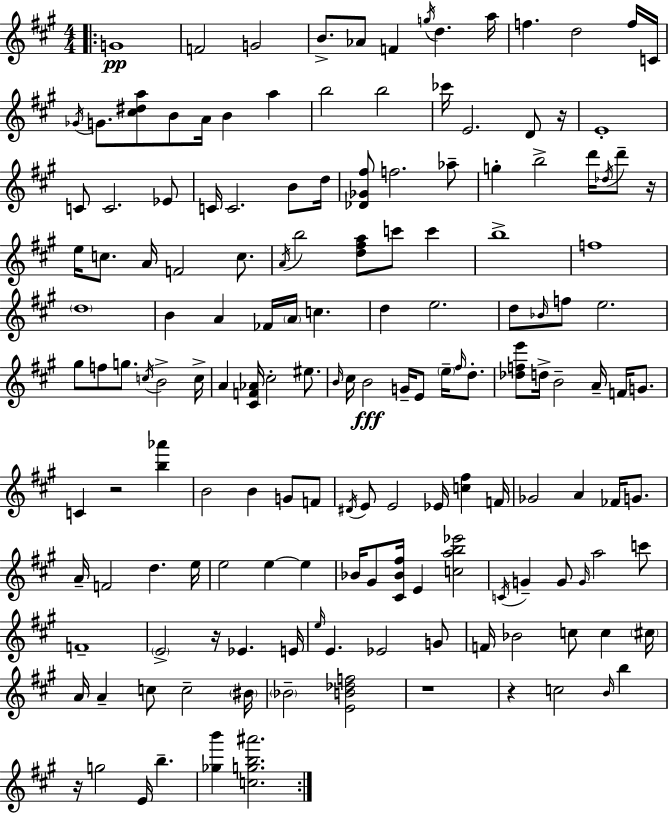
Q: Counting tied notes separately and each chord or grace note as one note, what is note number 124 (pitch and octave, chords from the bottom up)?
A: F4